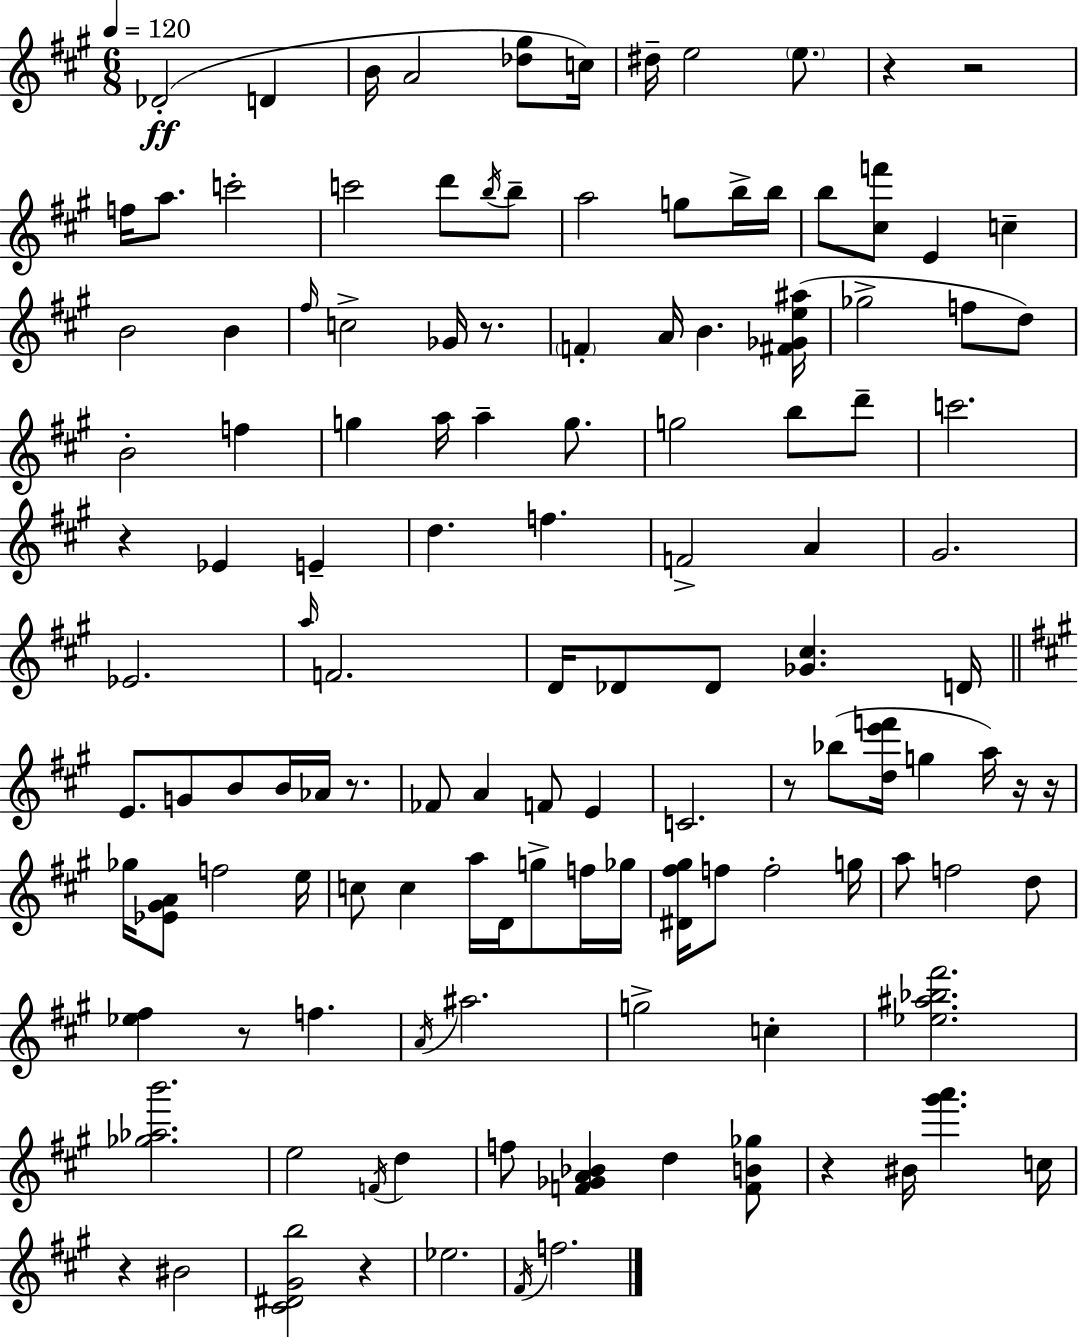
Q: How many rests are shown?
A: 12